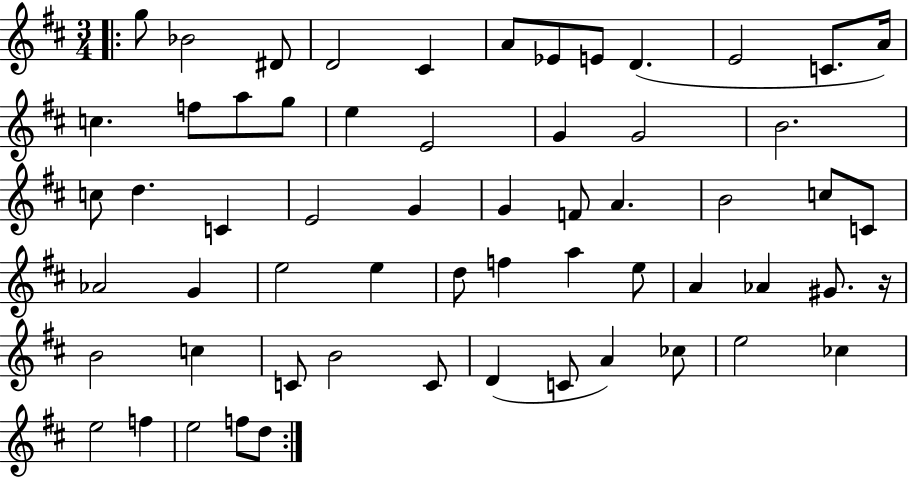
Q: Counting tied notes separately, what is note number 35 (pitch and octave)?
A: E5